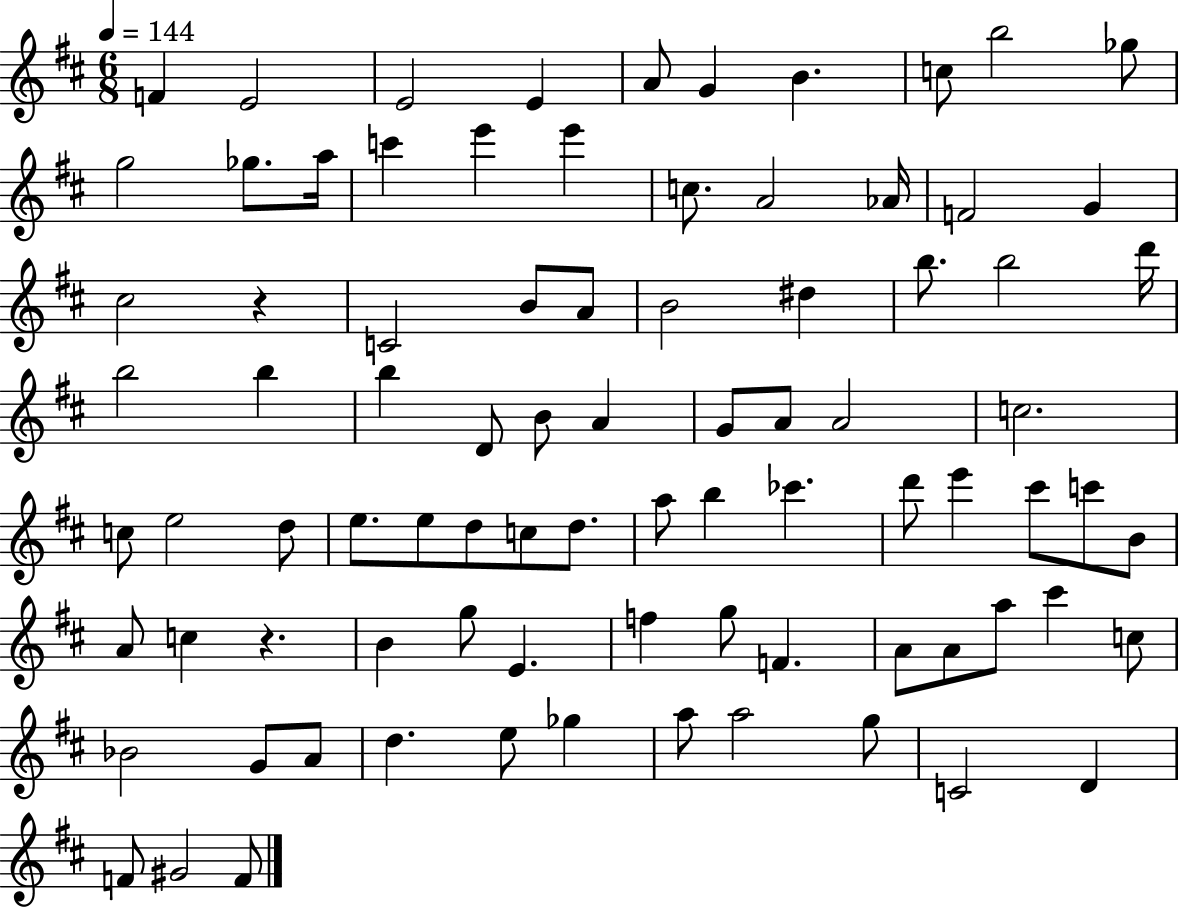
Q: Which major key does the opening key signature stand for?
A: D major